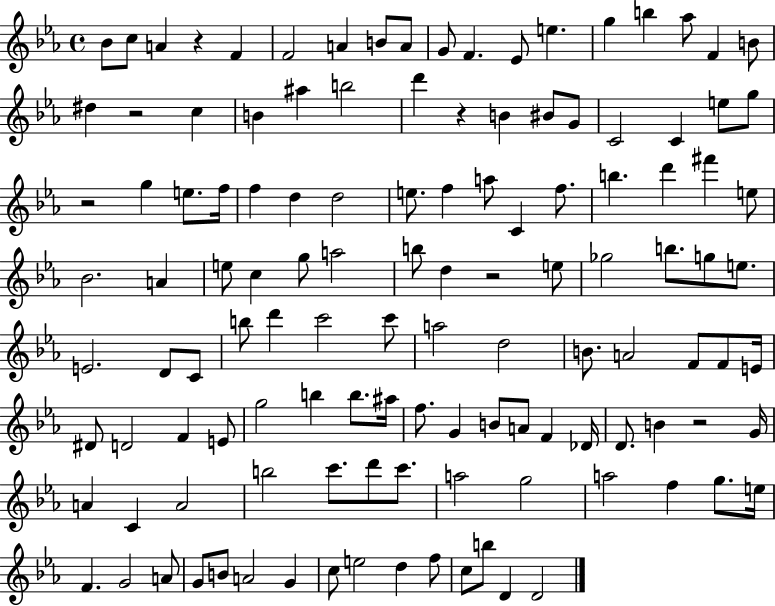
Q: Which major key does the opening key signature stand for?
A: Eb major